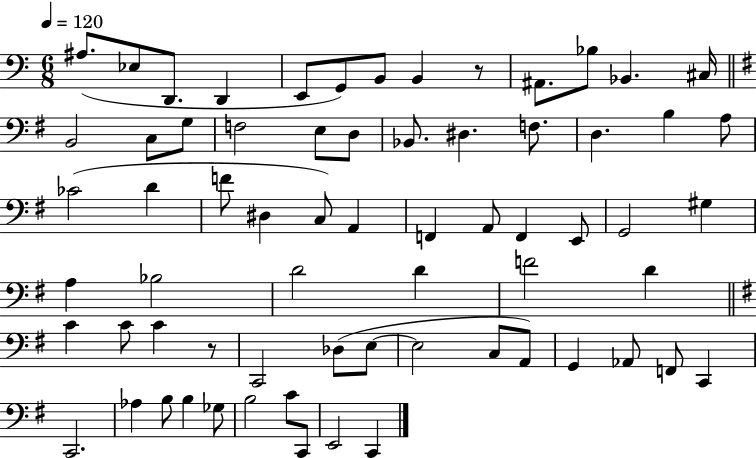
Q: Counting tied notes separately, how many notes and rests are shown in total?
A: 67